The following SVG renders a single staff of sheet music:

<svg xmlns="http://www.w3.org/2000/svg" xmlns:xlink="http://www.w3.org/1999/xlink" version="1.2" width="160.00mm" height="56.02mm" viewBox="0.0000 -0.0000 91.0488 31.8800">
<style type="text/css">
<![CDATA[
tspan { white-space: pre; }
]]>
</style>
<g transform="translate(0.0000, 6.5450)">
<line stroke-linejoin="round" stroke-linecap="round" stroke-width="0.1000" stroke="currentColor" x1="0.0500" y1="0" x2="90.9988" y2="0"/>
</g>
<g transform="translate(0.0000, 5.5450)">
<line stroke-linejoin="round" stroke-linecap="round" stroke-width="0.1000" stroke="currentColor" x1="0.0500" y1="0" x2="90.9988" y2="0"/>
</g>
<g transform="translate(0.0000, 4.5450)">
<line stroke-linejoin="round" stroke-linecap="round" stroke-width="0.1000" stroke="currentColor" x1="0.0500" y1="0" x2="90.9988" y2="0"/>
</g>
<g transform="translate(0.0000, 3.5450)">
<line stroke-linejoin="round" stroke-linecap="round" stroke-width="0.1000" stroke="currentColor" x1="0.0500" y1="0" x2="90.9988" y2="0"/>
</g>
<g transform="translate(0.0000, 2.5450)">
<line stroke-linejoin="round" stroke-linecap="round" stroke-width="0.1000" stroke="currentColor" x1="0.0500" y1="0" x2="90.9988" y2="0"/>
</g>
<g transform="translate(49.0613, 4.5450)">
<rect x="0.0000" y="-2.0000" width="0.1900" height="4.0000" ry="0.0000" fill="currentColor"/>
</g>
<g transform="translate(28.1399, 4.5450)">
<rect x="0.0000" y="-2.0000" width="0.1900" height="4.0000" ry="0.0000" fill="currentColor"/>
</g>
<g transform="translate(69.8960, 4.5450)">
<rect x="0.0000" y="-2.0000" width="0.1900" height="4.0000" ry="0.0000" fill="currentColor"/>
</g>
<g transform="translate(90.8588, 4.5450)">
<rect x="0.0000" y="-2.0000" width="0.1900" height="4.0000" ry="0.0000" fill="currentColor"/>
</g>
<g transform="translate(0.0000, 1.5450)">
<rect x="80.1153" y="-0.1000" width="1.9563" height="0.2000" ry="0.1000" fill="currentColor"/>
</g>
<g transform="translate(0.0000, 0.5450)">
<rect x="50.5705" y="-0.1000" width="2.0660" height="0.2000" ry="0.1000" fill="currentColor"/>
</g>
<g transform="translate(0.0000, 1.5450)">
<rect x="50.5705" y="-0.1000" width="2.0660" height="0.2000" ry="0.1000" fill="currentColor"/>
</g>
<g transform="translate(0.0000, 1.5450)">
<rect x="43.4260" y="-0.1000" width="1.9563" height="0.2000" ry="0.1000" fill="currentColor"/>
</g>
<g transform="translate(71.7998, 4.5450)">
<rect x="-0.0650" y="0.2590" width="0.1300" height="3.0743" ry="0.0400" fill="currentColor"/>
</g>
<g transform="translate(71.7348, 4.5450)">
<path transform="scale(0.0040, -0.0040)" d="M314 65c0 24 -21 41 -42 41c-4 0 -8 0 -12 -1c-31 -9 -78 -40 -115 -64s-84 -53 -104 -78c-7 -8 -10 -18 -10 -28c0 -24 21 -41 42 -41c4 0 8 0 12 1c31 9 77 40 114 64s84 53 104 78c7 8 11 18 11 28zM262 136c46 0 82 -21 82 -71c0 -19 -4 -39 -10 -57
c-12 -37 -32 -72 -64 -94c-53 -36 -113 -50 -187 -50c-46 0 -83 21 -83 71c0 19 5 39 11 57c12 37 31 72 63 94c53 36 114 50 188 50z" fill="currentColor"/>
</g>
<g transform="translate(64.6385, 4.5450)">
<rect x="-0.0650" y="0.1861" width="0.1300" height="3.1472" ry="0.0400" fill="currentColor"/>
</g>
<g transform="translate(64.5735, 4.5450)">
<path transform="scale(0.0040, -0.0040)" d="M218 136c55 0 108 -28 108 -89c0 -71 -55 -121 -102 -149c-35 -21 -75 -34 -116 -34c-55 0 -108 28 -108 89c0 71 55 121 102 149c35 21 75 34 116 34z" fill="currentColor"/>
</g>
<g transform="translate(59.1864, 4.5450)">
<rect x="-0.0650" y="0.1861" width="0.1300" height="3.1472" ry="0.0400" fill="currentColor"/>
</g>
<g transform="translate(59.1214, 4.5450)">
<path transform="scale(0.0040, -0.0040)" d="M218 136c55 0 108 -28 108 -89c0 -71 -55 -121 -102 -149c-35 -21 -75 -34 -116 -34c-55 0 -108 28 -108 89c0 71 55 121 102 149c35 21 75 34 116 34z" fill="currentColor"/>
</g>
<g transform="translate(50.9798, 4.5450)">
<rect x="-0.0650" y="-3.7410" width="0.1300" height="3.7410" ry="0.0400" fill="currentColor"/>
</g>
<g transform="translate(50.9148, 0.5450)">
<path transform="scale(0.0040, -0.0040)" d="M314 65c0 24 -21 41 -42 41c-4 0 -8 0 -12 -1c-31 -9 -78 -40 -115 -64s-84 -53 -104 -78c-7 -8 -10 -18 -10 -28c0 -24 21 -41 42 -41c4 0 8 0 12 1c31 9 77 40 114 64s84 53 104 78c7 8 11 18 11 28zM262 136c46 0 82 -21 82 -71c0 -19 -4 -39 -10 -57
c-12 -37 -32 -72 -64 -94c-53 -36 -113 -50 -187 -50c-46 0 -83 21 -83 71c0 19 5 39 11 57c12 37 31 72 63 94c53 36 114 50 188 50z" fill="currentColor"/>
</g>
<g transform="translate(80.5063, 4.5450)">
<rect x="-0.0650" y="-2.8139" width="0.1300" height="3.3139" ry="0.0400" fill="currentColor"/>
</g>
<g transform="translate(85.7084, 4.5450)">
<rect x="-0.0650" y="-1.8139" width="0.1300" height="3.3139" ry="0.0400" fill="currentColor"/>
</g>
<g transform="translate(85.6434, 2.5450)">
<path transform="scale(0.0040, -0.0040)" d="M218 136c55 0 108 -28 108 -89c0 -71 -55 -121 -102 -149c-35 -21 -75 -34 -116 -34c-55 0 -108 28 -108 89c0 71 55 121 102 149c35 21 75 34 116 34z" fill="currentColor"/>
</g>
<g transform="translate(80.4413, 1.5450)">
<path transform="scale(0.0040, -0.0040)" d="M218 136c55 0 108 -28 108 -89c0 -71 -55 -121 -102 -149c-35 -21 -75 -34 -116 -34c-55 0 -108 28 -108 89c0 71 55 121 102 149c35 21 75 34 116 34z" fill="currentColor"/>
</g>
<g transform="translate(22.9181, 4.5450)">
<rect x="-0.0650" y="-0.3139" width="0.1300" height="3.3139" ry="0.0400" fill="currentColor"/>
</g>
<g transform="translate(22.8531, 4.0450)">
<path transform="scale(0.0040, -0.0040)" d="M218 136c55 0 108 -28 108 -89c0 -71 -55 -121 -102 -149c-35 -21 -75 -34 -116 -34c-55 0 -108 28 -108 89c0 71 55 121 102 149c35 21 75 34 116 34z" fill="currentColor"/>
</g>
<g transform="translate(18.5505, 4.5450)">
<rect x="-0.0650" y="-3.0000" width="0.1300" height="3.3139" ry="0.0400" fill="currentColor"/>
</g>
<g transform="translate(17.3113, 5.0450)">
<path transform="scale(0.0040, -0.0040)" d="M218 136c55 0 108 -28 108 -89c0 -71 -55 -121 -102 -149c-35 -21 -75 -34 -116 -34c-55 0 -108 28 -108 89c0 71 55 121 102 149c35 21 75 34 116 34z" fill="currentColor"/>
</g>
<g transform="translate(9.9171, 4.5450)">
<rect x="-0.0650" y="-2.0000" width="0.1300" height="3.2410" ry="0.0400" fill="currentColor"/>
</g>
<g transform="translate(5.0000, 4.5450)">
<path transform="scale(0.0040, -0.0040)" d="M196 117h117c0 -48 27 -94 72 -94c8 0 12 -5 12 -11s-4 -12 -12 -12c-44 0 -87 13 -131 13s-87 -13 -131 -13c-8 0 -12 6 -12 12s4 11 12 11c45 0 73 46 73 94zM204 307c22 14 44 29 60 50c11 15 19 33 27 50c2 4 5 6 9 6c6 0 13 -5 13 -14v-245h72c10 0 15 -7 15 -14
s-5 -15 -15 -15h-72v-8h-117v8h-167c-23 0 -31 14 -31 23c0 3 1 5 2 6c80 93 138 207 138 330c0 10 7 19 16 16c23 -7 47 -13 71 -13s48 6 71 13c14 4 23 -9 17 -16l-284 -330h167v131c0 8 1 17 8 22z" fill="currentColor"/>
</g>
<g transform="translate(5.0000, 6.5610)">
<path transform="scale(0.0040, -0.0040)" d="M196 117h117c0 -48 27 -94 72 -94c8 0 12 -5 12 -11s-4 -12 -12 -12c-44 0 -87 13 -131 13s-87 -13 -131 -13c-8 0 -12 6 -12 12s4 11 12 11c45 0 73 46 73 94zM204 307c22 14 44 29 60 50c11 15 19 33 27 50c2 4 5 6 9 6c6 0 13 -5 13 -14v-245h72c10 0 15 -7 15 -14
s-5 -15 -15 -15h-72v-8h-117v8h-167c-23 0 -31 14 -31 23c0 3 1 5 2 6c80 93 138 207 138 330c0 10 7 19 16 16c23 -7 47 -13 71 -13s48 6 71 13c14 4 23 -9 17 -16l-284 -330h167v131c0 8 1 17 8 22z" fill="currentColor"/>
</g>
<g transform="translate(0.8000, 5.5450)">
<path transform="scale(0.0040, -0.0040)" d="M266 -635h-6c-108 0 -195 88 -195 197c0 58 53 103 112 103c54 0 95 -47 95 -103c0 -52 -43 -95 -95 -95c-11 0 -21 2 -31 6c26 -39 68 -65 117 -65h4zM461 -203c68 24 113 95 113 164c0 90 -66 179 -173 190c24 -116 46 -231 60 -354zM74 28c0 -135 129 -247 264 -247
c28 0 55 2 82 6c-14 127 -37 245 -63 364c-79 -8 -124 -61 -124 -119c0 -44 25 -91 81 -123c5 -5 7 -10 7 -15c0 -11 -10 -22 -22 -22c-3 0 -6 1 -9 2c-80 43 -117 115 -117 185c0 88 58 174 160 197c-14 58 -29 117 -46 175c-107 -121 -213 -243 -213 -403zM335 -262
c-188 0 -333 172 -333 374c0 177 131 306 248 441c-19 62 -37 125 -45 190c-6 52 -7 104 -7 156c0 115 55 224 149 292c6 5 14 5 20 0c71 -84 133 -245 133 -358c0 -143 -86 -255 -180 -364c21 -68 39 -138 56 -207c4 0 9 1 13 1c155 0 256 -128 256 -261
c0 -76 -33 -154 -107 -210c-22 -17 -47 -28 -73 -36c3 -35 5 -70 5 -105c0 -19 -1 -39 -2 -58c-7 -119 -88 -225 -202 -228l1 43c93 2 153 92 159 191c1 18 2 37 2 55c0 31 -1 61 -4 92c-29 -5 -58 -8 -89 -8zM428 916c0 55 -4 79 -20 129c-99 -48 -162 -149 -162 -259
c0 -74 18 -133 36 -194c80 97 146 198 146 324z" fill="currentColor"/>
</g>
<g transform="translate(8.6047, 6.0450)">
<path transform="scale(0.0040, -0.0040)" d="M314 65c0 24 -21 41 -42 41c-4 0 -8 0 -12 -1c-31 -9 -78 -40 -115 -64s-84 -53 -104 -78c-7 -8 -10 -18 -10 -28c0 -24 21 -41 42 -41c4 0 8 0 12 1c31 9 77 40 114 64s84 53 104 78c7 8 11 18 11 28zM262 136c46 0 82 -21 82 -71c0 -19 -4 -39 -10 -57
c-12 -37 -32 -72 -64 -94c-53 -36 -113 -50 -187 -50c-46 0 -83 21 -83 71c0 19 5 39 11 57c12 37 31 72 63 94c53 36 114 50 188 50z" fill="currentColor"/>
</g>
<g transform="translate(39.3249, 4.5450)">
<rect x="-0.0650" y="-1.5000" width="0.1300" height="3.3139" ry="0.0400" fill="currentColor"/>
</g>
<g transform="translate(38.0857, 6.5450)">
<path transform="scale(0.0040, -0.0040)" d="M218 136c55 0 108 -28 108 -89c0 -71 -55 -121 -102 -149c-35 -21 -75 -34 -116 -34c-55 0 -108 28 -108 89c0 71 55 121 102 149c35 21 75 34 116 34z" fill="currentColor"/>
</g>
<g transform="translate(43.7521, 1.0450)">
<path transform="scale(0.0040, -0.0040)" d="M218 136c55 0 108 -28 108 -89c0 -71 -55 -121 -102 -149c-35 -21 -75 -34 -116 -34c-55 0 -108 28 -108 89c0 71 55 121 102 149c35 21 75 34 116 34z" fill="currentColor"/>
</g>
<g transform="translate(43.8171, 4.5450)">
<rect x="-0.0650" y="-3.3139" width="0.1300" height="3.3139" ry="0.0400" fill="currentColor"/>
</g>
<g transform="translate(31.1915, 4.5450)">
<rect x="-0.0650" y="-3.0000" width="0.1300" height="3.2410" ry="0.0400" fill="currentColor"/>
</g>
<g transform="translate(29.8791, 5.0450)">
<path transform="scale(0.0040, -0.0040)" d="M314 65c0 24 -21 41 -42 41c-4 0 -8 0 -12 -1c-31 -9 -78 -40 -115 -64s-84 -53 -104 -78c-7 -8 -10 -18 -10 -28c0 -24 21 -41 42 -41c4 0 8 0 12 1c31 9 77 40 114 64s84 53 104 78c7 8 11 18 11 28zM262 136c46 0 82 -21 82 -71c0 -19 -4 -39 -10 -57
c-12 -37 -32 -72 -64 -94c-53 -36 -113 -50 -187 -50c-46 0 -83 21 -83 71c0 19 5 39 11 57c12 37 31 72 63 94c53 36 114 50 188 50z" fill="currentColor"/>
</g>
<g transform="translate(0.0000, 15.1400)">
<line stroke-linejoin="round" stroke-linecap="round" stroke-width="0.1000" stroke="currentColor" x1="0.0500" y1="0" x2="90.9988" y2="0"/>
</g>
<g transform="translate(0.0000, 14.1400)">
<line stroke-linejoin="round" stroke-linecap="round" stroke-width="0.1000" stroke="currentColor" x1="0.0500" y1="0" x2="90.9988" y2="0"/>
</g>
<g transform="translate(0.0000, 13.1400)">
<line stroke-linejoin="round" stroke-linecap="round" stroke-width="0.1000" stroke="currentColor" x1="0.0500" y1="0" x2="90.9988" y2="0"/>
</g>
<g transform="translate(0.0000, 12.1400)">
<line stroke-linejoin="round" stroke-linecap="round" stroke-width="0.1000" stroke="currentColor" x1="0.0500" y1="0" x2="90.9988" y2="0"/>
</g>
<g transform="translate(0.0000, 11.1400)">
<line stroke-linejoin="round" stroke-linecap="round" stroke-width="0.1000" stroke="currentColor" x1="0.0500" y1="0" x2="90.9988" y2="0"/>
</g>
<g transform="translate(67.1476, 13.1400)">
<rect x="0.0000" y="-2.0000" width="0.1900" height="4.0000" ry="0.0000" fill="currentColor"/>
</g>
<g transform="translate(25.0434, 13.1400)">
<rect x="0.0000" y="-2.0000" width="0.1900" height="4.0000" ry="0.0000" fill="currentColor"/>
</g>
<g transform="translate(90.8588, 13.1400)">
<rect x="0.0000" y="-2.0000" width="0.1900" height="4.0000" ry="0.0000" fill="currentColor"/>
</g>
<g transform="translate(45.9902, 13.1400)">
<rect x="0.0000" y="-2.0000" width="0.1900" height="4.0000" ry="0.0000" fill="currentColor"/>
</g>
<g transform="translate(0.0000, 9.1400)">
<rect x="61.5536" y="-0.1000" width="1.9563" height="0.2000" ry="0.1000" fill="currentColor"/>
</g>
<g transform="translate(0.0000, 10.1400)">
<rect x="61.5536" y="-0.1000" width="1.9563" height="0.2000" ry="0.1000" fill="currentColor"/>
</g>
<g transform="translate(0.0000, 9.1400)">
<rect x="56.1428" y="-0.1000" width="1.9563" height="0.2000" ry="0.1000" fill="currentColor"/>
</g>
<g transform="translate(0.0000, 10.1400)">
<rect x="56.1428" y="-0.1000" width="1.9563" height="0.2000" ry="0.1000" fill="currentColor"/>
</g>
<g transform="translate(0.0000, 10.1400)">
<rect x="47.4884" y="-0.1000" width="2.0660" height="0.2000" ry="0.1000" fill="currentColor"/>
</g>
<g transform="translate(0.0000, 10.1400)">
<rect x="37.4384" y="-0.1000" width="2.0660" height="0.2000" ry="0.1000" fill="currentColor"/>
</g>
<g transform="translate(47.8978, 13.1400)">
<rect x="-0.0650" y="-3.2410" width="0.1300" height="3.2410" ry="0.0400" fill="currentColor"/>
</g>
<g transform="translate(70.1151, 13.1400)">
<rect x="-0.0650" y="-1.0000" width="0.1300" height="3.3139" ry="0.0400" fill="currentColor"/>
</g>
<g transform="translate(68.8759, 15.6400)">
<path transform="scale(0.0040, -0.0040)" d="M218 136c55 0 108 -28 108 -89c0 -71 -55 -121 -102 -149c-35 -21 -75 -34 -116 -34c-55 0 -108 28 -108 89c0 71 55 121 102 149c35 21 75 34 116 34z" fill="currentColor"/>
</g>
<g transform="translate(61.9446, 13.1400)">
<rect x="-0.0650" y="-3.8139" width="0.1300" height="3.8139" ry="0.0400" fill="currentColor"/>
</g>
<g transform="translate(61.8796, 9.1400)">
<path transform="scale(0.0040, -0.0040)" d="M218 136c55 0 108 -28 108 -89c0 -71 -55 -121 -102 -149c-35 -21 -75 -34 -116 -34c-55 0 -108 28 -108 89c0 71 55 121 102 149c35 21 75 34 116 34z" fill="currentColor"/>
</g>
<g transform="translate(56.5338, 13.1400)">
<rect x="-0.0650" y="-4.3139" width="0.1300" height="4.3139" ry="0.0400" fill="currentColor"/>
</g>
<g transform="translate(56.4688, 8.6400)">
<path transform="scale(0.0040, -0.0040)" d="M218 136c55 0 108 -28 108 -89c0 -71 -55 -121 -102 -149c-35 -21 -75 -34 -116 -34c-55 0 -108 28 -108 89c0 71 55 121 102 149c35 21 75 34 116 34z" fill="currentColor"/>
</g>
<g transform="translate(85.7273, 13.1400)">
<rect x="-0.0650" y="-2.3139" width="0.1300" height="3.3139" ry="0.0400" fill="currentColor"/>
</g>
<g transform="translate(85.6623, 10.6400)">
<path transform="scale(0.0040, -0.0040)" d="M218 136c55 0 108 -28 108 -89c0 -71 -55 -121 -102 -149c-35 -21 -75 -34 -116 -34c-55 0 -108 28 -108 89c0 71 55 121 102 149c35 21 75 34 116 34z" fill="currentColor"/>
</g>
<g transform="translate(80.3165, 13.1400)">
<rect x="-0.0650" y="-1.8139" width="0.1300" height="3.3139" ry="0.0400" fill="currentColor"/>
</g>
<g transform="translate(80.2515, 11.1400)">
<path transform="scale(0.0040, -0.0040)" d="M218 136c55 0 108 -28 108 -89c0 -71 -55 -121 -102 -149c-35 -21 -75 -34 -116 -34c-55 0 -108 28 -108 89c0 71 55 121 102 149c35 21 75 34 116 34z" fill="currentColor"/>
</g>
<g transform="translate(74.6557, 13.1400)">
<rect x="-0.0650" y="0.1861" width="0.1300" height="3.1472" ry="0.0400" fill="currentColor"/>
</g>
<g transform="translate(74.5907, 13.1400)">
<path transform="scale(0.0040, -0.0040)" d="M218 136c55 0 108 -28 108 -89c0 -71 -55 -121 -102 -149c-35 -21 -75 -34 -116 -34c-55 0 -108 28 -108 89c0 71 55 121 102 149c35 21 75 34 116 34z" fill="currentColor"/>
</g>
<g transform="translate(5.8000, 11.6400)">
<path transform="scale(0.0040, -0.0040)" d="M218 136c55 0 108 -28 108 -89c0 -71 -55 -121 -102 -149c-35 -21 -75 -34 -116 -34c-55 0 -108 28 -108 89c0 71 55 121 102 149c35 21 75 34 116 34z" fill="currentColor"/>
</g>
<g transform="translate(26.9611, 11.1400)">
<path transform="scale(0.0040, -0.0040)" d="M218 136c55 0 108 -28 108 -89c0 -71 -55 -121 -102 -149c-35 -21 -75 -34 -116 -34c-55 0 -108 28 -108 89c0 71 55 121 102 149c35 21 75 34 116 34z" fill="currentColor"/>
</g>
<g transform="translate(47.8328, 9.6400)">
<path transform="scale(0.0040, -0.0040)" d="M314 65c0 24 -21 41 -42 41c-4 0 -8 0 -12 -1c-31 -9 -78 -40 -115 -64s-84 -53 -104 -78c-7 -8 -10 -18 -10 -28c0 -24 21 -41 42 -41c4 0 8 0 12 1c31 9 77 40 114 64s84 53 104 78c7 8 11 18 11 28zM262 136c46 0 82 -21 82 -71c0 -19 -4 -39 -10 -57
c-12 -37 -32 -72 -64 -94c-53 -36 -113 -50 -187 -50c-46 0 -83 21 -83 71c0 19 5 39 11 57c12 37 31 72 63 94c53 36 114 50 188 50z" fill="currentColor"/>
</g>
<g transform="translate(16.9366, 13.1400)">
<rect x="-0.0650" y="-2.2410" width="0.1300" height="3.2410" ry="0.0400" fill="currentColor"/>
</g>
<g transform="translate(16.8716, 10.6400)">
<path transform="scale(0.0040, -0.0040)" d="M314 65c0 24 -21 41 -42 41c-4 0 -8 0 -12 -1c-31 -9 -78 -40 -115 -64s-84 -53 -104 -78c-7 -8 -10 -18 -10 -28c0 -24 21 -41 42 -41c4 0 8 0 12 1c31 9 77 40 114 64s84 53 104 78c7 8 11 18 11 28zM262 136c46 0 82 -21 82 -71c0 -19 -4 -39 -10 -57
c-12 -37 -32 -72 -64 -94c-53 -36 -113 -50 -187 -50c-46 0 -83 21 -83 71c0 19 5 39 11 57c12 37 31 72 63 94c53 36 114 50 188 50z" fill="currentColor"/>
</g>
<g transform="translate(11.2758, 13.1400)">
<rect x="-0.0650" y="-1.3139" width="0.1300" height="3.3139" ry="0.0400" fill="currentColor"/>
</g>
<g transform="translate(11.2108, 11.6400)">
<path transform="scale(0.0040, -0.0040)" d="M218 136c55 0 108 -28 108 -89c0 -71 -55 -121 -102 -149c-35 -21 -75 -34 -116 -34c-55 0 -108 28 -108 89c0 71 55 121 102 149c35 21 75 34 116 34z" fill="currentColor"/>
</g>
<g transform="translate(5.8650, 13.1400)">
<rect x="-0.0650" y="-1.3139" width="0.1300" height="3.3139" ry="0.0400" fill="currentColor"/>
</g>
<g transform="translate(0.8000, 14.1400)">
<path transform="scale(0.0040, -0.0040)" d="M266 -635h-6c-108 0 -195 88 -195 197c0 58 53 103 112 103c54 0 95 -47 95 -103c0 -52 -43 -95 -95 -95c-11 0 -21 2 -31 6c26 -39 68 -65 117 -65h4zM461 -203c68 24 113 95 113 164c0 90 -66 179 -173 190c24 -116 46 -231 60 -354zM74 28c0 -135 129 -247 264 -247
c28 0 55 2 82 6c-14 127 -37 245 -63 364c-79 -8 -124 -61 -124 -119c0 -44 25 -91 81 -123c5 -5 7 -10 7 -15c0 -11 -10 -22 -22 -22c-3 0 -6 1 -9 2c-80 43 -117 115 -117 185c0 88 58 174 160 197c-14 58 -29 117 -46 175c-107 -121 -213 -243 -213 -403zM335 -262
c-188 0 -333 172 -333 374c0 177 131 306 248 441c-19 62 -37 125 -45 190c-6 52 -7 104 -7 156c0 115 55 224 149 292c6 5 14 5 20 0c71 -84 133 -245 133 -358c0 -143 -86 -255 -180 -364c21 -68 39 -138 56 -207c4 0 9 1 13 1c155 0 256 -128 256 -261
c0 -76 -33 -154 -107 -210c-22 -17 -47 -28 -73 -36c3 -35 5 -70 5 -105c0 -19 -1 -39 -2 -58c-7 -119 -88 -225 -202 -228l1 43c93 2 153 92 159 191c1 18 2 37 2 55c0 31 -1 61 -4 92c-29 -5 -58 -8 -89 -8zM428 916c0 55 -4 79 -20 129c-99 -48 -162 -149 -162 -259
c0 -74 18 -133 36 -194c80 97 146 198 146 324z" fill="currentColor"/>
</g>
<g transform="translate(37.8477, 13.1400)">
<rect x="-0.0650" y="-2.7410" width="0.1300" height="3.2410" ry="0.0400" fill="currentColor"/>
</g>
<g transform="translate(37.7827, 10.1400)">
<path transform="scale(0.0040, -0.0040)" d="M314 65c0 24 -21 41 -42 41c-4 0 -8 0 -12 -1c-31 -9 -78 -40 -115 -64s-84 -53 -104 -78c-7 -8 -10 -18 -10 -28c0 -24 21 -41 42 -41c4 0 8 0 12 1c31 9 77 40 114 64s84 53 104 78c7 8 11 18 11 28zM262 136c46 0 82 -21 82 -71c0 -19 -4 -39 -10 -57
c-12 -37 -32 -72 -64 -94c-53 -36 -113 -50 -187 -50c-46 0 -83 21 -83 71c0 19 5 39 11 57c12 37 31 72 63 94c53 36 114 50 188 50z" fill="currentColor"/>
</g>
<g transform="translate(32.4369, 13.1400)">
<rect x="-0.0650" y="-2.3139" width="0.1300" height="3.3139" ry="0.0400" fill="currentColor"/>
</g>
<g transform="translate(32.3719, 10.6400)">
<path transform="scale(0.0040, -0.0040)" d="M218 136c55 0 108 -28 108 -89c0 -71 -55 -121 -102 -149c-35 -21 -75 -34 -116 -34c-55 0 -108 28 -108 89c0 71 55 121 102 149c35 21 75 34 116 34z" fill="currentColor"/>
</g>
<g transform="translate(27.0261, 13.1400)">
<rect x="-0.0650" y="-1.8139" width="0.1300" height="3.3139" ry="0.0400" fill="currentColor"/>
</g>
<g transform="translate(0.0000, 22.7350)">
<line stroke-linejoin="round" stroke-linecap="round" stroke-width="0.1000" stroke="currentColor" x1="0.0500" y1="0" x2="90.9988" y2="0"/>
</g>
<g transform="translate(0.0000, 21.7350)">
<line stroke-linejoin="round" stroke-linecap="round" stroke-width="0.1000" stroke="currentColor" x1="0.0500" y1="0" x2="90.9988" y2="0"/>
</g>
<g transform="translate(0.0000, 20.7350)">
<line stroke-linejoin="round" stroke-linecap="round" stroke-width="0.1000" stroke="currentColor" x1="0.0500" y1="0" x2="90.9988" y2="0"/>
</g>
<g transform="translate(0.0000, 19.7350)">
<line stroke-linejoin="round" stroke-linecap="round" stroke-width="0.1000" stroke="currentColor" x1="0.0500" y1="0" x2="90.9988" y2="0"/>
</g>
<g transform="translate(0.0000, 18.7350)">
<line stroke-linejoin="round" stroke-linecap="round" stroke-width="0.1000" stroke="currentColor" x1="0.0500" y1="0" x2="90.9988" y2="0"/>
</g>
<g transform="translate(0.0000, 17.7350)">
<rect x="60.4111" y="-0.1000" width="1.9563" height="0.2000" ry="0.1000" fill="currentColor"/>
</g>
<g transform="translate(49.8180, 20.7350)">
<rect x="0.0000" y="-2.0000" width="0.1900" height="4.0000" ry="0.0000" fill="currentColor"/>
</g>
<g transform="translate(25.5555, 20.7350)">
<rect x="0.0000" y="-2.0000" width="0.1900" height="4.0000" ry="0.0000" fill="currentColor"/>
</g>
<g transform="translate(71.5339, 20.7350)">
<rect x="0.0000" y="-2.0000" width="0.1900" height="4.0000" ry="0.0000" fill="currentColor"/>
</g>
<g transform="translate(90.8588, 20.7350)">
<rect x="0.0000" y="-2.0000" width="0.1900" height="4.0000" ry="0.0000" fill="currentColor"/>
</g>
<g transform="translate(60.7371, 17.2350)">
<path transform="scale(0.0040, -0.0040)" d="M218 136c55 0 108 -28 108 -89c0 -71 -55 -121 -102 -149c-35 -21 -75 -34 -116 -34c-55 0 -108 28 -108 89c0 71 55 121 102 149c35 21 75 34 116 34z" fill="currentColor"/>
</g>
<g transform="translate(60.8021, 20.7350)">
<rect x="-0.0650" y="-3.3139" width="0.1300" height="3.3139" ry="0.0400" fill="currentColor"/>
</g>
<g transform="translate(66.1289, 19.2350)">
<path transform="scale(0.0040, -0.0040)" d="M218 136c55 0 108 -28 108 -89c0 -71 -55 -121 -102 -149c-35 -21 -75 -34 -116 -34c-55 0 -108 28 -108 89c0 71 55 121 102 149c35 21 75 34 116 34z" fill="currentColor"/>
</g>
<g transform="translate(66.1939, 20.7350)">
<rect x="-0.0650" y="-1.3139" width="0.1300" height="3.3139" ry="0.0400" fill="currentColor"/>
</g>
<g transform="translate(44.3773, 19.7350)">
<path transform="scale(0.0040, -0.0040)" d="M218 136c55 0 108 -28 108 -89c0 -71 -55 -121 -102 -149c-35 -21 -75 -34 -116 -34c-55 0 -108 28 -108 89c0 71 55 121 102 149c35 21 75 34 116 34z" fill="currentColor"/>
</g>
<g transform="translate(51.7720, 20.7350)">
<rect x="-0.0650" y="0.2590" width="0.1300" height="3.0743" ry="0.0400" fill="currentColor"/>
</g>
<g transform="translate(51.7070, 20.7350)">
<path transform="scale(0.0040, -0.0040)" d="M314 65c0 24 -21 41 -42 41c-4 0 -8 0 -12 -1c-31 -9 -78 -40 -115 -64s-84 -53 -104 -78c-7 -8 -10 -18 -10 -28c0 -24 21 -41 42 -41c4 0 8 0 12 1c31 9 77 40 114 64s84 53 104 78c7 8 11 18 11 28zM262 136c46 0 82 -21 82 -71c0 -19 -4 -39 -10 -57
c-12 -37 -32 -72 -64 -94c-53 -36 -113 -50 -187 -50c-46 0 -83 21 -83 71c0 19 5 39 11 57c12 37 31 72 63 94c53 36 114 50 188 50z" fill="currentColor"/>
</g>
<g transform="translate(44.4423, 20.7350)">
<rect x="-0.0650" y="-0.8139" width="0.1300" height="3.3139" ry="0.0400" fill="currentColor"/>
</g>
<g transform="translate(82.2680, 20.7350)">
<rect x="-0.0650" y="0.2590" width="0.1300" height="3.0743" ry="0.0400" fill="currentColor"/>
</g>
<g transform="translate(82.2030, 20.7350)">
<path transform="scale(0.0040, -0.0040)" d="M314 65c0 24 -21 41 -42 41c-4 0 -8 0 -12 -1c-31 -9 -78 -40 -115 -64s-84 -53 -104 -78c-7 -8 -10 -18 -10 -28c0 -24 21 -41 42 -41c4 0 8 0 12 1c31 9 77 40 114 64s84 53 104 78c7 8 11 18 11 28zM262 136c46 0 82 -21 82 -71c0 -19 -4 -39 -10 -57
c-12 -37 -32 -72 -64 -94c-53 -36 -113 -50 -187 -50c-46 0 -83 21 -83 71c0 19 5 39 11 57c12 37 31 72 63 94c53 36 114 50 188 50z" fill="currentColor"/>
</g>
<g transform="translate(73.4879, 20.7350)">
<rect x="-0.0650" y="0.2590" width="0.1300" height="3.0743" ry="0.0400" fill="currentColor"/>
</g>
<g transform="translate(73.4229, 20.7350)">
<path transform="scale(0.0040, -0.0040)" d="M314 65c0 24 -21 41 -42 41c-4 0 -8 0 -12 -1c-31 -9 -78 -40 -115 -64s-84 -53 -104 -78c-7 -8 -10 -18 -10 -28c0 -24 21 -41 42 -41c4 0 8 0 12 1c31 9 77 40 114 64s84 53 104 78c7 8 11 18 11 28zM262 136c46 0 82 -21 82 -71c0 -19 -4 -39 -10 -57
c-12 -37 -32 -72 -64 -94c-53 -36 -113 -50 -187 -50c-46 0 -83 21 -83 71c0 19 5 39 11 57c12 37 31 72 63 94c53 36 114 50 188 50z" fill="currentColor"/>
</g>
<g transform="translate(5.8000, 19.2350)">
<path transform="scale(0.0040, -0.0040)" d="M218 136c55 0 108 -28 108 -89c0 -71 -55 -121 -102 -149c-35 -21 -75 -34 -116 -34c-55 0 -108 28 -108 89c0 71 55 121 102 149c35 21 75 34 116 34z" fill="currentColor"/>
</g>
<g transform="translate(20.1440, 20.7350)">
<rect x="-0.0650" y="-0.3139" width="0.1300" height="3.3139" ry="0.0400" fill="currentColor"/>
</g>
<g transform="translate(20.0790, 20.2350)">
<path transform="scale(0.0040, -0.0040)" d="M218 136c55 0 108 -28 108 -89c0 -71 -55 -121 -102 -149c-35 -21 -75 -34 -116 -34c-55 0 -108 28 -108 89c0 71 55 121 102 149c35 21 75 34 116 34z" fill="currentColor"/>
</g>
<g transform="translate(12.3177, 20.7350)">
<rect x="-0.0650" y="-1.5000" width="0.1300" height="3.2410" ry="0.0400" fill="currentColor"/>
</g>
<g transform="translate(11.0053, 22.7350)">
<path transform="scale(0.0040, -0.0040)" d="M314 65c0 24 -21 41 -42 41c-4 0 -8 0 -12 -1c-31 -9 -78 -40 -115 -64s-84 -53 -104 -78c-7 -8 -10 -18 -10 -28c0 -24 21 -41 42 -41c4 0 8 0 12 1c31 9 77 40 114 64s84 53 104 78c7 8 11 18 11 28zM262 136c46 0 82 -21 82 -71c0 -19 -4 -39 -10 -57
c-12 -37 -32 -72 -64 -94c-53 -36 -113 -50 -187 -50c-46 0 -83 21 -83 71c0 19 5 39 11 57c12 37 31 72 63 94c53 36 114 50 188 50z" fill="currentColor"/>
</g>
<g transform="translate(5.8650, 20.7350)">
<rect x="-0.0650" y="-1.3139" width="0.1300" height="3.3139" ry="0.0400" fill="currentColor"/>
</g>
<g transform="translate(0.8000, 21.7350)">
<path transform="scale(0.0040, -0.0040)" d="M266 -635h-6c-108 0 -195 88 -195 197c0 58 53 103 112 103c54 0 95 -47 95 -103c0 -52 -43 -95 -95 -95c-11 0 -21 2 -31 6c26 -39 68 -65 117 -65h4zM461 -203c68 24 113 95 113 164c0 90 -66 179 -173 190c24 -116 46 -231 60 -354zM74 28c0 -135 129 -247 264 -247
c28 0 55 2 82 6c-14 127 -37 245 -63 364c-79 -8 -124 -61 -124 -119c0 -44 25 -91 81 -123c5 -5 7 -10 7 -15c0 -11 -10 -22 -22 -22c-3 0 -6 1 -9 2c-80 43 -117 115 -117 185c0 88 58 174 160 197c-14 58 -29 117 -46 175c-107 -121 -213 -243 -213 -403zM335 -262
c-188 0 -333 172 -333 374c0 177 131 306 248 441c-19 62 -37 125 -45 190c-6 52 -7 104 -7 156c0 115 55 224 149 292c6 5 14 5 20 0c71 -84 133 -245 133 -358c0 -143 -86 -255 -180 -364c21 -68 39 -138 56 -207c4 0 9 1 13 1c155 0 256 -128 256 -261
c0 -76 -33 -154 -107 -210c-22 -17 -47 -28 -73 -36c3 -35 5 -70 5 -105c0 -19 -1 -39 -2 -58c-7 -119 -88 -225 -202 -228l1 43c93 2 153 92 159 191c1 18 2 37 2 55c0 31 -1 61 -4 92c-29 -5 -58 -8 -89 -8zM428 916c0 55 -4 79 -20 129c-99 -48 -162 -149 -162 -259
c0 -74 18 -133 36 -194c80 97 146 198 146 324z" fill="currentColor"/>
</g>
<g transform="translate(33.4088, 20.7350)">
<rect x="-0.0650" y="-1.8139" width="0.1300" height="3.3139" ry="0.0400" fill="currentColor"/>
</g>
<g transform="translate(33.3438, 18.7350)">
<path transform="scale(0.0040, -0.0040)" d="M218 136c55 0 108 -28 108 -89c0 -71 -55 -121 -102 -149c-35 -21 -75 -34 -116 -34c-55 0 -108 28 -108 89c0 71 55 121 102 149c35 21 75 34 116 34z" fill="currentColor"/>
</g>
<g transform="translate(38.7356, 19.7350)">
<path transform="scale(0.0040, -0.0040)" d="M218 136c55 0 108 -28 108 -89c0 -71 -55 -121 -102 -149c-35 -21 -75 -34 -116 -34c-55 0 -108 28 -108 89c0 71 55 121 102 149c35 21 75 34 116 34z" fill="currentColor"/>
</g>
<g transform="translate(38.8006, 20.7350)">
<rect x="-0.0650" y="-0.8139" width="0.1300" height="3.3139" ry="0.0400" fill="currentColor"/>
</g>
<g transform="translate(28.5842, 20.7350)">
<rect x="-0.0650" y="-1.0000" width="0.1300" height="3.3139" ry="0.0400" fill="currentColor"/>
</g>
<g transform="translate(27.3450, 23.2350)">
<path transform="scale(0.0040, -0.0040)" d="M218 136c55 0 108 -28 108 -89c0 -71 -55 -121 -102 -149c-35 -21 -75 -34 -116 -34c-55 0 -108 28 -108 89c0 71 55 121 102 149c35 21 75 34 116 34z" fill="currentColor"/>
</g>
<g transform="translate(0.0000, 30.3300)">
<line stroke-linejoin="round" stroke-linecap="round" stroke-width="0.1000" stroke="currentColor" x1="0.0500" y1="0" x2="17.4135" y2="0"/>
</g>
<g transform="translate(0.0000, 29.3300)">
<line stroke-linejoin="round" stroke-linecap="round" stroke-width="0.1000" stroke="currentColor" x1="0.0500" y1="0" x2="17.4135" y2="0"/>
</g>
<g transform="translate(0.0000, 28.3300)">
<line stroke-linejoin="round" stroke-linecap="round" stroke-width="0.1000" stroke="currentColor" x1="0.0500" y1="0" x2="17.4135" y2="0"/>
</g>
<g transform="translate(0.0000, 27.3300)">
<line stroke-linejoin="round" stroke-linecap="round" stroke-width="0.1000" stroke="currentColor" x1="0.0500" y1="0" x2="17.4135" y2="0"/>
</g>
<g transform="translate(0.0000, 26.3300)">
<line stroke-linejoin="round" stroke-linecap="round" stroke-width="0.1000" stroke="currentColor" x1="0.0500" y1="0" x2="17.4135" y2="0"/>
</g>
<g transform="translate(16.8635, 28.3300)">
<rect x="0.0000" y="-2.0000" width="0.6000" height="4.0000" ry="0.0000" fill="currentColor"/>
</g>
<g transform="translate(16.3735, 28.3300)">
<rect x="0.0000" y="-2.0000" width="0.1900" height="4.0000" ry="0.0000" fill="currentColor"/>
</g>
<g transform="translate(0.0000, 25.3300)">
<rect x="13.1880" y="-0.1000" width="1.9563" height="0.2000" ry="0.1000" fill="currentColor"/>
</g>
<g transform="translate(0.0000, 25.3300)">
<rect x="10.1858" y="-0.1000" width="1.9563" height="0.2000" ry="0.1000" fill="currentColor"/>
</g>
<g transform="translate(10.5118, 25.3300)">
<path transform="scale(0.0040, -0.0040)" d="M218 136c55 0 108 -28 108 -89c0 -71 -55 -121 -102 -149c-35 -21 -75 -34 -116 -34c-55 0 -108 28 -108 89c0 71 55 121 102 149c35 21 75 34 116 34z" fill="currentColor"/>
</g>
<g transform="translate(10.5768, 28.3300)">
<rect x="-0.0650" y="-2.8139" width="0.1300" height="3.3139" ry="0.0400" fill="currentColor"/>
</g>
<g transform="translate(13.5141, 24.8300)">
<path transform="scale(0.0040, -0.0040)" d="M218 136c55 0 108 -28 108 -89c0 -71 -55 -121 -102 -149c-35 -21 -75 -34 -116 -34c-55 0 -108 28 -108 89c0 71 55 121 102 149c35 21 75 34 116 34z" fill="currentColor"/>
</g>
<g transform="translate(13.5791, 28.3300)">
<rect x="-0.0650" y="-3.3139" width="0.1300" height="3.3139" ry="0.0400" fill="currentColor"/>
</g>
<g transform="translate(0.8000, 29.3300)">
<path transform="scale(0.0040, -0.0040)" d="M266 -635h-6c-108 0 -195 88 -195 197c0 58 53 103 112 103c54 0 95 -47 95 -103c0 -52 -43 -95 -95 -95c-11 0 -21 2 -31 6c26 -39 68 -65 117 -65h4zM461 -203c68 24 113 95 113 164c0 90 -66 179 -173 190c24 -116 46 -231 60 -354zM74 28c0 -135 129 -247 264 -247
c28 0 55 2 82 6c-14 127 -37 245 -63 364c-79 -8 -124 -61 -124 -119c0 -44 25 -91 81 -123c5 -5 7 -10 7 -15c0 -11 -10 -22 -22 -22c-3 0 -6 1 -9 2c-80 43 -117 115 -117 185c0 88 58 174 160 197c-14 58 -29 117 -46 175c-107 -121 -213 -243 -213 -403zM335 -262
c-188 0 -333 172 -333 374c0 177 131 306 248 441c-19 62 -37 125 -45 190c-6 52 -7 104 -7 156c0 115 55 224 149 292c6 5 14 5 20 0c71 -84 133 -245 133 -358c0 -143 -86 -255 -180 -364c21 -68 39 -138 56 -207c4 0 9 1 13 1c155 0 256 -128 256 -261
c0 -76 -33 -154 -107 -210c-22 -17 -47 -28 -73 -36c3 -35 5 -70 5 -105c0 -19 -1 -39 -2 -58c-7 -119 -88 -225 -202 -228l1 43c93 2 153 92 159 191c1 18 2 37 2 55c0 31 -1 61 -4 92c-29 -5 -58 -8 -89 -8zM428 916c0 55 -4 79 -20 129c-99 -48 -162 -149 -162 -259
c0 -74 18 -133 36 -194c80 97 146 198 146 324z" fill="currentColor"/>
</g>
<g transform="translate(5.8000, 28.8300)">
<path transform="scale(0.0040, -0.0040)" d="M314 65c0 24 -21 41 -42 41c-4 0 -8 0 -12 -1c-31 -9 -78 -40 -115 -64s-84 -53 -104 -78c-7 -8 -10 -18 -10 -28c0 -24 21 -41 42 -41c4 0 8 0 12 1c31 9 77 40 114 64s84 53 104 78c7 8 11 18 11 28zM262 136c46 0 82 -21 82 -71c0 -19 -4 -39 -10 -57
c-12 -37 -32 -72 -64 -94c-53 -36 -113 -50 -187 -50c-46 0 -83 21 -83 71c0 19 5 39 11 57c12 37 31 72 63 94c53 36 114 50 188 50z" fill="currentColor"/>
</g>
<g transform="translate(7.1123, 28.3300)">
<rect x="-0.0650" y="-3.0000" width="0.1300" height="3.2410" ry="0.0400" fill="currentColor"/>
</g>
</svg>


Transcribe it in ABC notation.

X:1
T:
M:4/4
L:1/8
K:C
F4 A2 c2 | A4 E2 b2 | c'4 B2 B2 | B4 a2 f2 |
e2 e2 g4 | f2 g2 a4 | b4 d'2 c'2 | D2 B2 f2 g2 |
e2 E4 c2 | D2 f2 d2 d2 | B4 b2 e2 | B4 B4 |
A4 a2 b2 |]